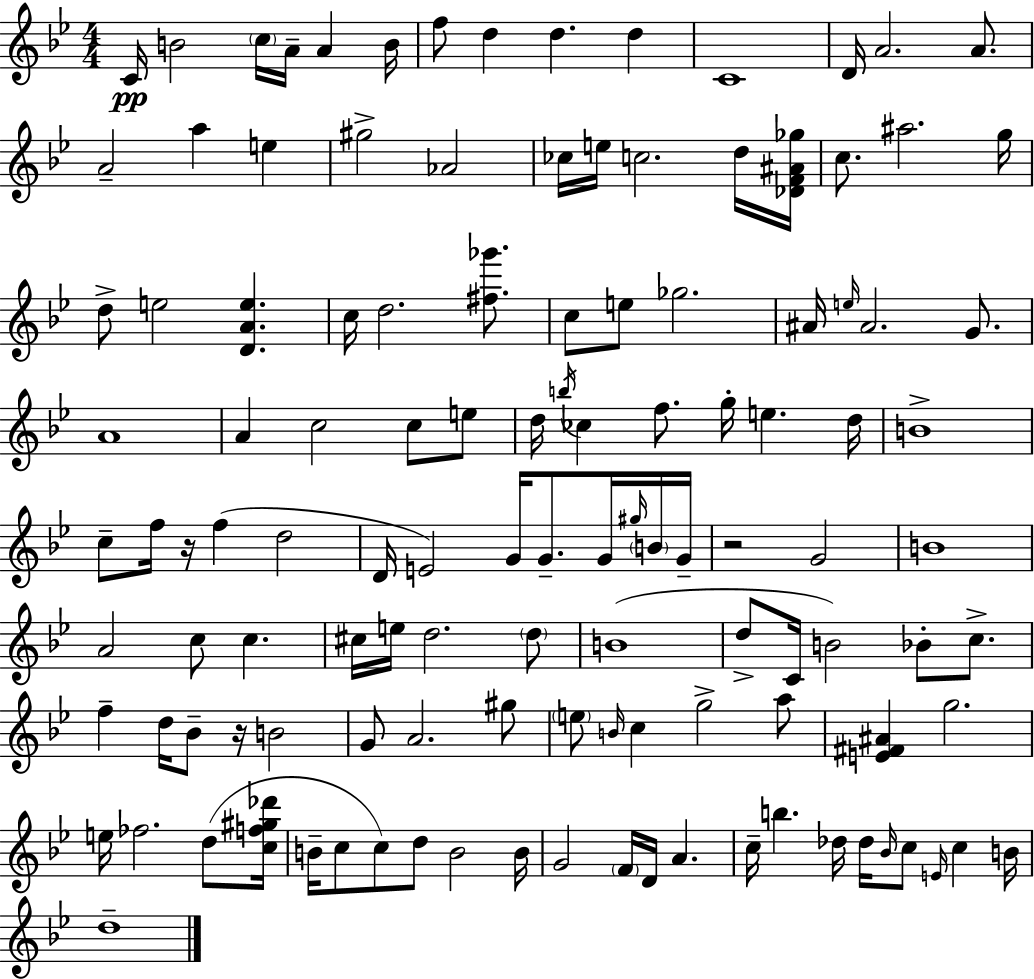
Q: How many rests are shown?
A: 3